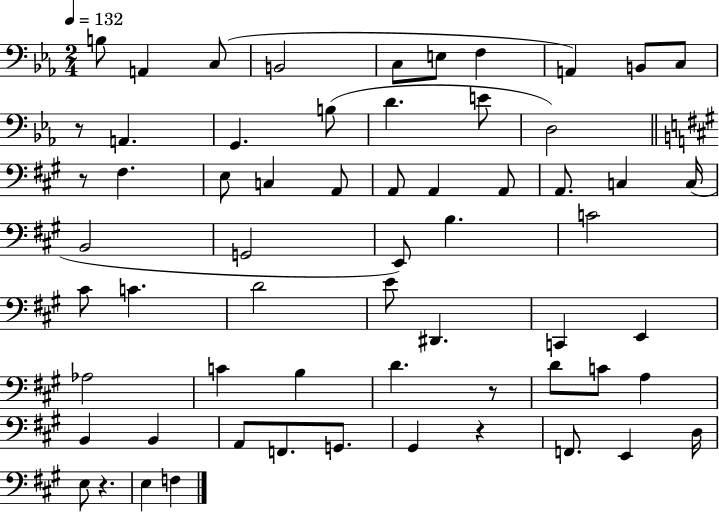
{
  \clef bass
  \numericTimeSignature
  \time 2/4
  \key ees \major
  \tempo 4 = 132
  b8 a,4 c8( | b,2 | c8 e8 f4 | a,4) b,8 c8 | \break r8 a,4. | g,4. b8( | d'4. e'8 | d2) | \break \bar "||" \break \key a \major r8 fis4. | e8 c4 a,8 | a,8 a,4 a,8 | a,8. c4 c16( | \break b,2 | g,2 | e,8) b4. | c'2 | \break cis'8 c'4. | d'2 | e'8 dis,4. | c,4 e,4 | \break aes2 | c'4 b4 | d'4. r8 | d'8 c'8 a4 | \break b,4 b,4 | a,8 f,8. g,8. | gis,4 r4 | f,8. e,4 d16 | \break e8 r4. | e4 f4 | \bar "|."
}